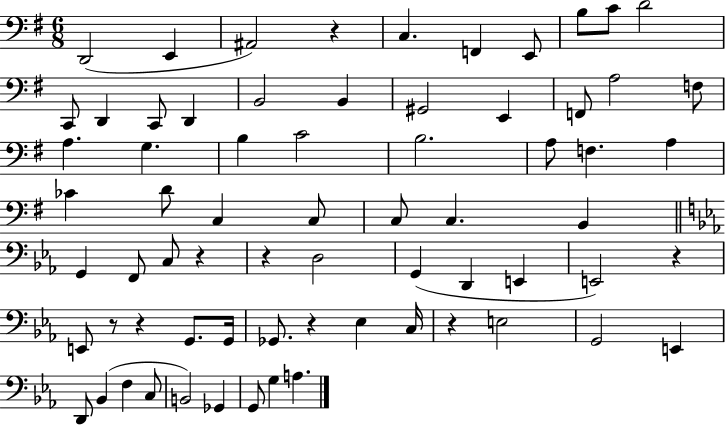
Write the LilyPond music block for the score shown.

{
  \clef bass
  \numericTimeSignature
  \time 6/8
  \key g \major
  d,2( e,4 | ais,2) r4 | c4. f,4 e,8 | b8 c'8 d'2 | \break c,8 d,4 c,8 d,4 | b,2 b,4 | gis,2 e,4 | f,8 a2 f8 | \break a4. g4. | b4 c'2 | b2. | a8 f4. a4 | \break ces'4 d'8 c4 c8 | c8 c4. b,4 | \bar "||" \break \key ees \major g,4 f,8 c8 r4 | r4 d2 | g,4( d,4 e,4 | e,2) r4 | \break e,8 r8 r4 g,8. g,16 | ges,8. r4 ees4 c16 | r4 e2 | g,2 e,4 | \break d,8 bes,4( f4 c8 | b,2) ges,4 | g,8 g4 a4. | \bar "|."
}